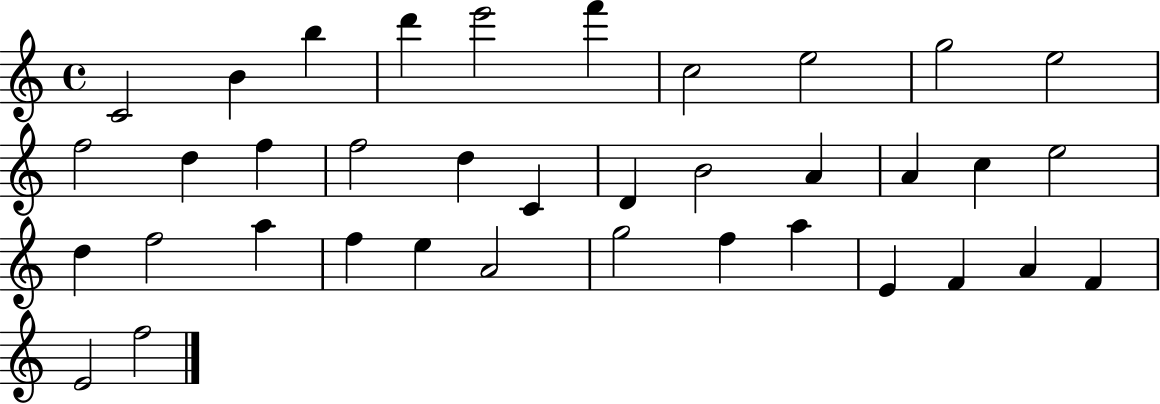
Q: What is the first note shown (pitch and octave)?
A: C4